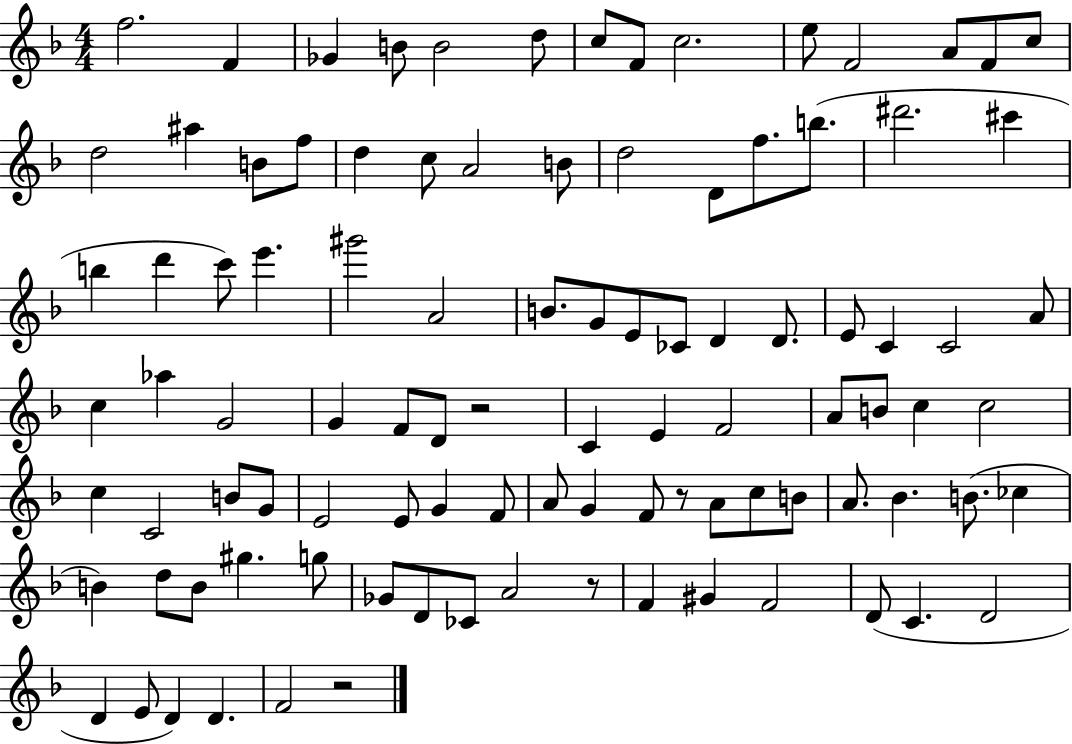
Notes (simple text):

F5/h. F4/q Gb4/q B4/e B4/h D5/e C5/e F4/e C5/h. E5/e F4/h A4/e F4/e C5/e D5/h A#5/q B4/e F5/e D5/q C5/e A4/h B4/e D5/h D4/e F5/e. B5/e. D#6/h. C#6/q B5/q D6/q C6/e E6/q. G#6/h A4/h B4/e. G4/e E4/e Cb4/e D4/q D4/e. E4/e C4/q C4/h A4/e C5/q Ab5/q G4/h G4/q F4/e D4/e R/h C4/q E4/q F4/h A4/e B4/e C5/q C5/h C5/q C4/h B4/e G4/e E4/h E4/e G4/q F4/e A4/e G4/q F4/e R/e A4/e C5/e B4/e A4/e. Bb4/q. B4/e. Cb5/q B4/q D5/e B4/e G#5/q. G5/e Gb4/e D4/e Cb4/e A4/h R/e F4/q G#4/q F4/h D4/e C4/q. D4/h D4/q E4/e D4/q D4/q. F4/h R/h